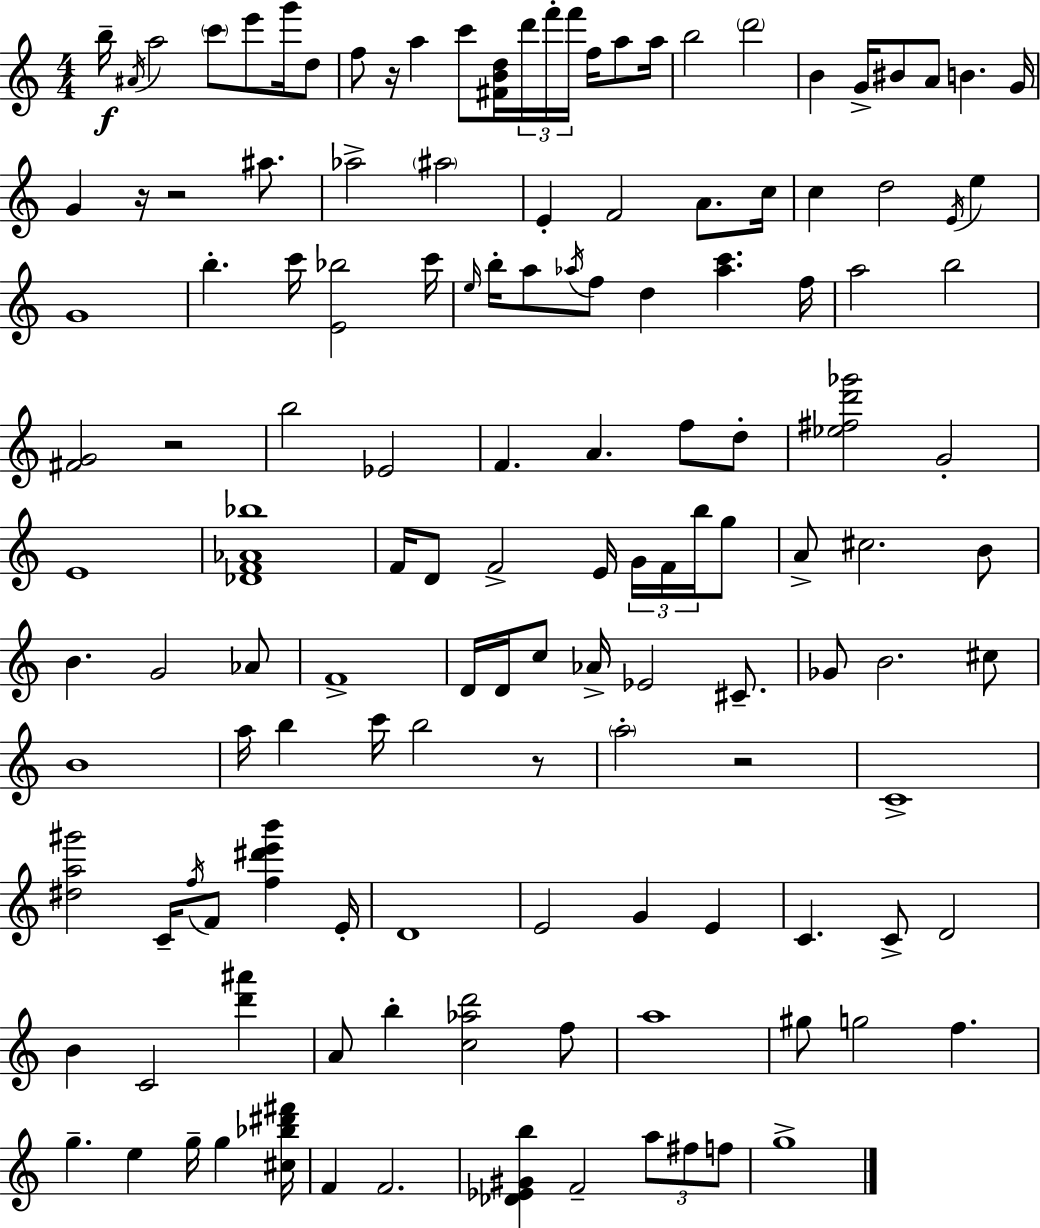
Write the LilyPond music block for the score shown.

{
  \clef treble
  \numericTimeSignature
  \time 4/4
  \key a \minor
  b''16--\f \acciaccatura { ais'16 } a''2 \parenthesize c'''8 e'''8 g'''16 d''8 | f''8 r16 a''4 c'''8 <fis' b' d''>16 \tuplet 3/2 { d'''16 f'''16-. f'''16 } f''16 a''8 a''16 | b''2 \parenthesize d'''2 | b'4 g'16-> bis'8 a'8 b'4. g'16 | \break g'4 r16 r2 ais''8. | aes''2-> \parenthesize ais''2 | e'4-. f'2 a'8. c''16 | c''4 d''2 \acciaccatura { e'16 } e''4 | \break g'1 | b''4.-. c'''16 <e' bes''>2 c'''16 | \grace { e''16 } b''16-. a''8 \acciaccatura { aes''16 } f''8 d''4 <aes'' c'''>4. f''16 | a''2 b''2 | \break <fis' g'>2 r2 | b''2 ees'2 | f'4. a'4. f''8 d''8-. | <ees'' fis'' d''' ges'''>2 g'2-. | \break e'1 | <des' f' aes' bes''>1 | f'16 d'8 f'2-> e'16 \tuplet 3/2 { g'16 f'16 b''16 } g''8 | a'8-> cis''2. b'8 | \break b'4. g'2 aes'8 | f'1-> | d'16 d'16 c''8 aes'16-> ees'2 cis'8.-- | ges'8 b'2. cis''8 | \break b'1 | a''16 b''4 c'''16 b''2 r8 | \parenthesize a''2-. r2 | c'1-> | \break <dis'' a'' gis'''>2 c'16-- \acciaccatura { f''16 } f'8 <f'' dis''' e''' b'''>4 e'16-. | d'1 | e'2 g'4 e'4 | c'4. c'8-> d'2 | \break b'4 c'2 <d''' ais'''>4 | a'8 b''4-. <c'' aes'' d'''>2 f''8 | a''1 | gis''8 g''2 f''4. | \break g''4.-- e''4 g''16-- g''4 <cis'' bes'' dis''' fis'''>16 | f'4 f'2. | <des' ees' gis' b''>4 f'2-- \tuplet 3/2 { a''8 fis''8 f''8 } | g''1-> | \break \bar "|."
}